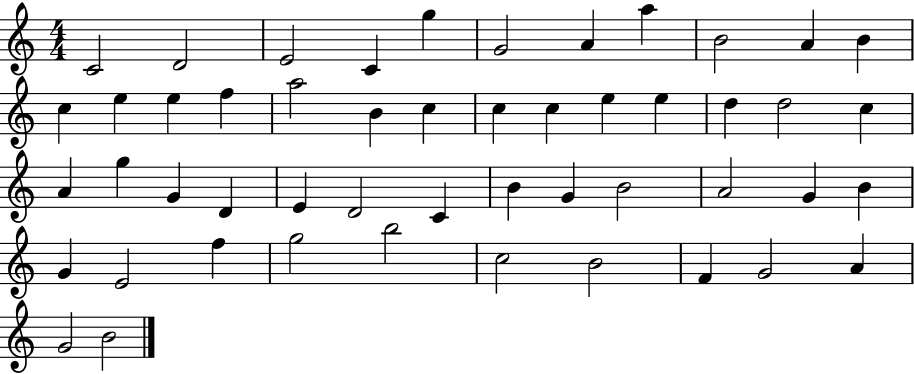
{
  \clef treble
  \numericTimeSignature
  \time 4/4
  \key c \major
  c'2 d'2 | e'2 c'4 g''4 | g'2 a'4 a''4 | b'2 a'4 b'4 | \break c''4 e''4 e''4 f''4 | a''2 b'4 c''4 | c''4 c''4 e''4 e''4 | d''4 d''2 c''4 | \break a'4 g''4 g'4 d'4 | e'4 d'2 c'4 | b'4 g'4 b'2 | a'2 g'4 b'4 | \break g'4 e'2 f''4 | g''2 b''2 | c''2 b'2 | f'4 g'2 a'4 | \break g'2 b'2 | \bar "|."
}